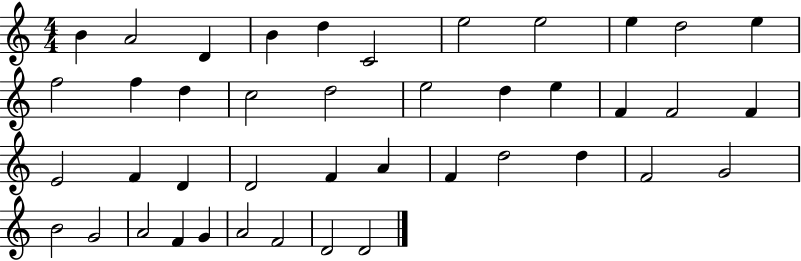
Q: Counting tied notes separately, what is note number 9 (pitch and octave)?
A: E5